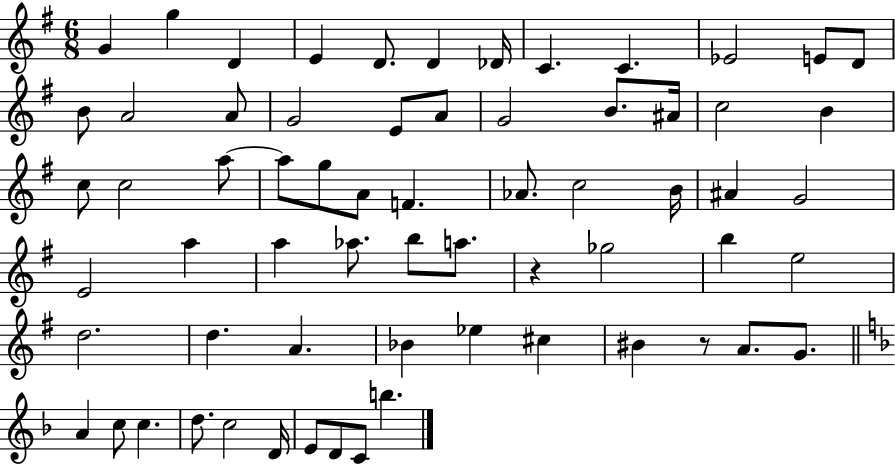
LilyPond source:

{
  \clef treble
  \numericTimeSignature
  \time 6/8
  \key g \major
  g'4 g''4 d'4 | e'4 d'8. d'4 des'16 | c'4. c'4. | ees'2 e'8 d'8 | \break b'8 a'2 a'8 | g'2 e'8 a'8 | g'2 b'8. ais'16 | c''2 b'4 | \break c''8 c''2 a''8~ | a''8 g''8 a'8 f'4. | aes'8. c''2 b'16 | ais'4 g'2 | \break e'2 a''4 | a''4 aes''8. b''8 a''8. | r4 ges''2 | b''4 e''2 | \break d''2. | d''4. a'4. | bes'4 ees''4 cis''4 | bis'4 r8 a'8. g'8. | \break \bar "||" \break \key d \minor a'4 c''8 c''4. | d''8. c''2 d'16 | e'8 d'8 c'8 b''4. | \bar "|."
}